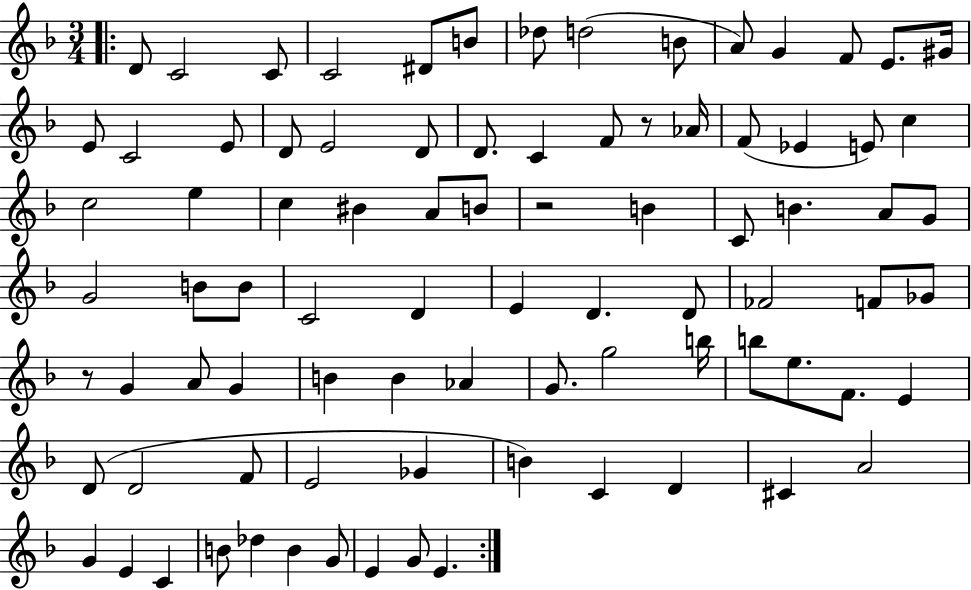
{
  \clef treble
  \numericTimeSignature
  \time 3/4
  \key f \major
  \repeat volta 2 { \bar ".|:" d'8 c'2 c'8 | c'2 dis'8 b'8 | des''8 d''2( b'8 | a'8) g'4 f'8 e'8. gis'16 | \break e'8 c'2 e'8 | d'8 e'2 d'8 | d'8. c'4 f'8 r8 aes'16 | f'8( ees'4 e'8) c''4 | \break c''2 e''4 | c''4 bis'4 a'8 b'8 | r2 b'4 | c'8 b'4. a'8 g'8 | \break g'2 b'8 b'8 | c'2 d'4 | e'4 d'4. d'8 | fes'2 f'8 ges'8 | \break r8 g'4 a'8 g'4 | b'4 b'4 aes'4 | g'8. g''2 b''16 | b''8 e''8. f'8. e'4 | \break d'8( d'2 f'8 | e'2 ges'4 | b'4) c'4 d'4 | cis'4 a'2 | \break g'4 e'4 c'4 | b'8 des''4 b'4 g'8 | e'4 g'8 e'4. | }
}